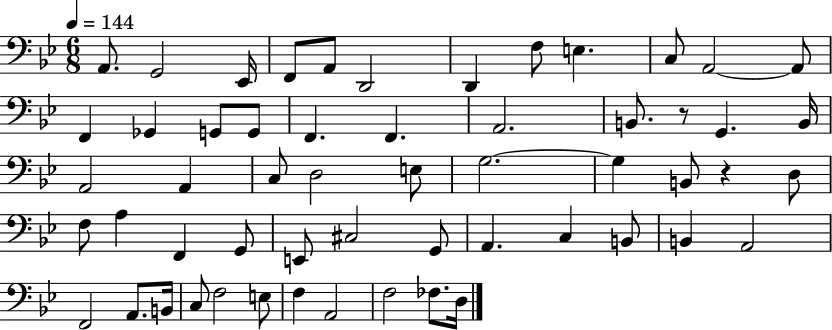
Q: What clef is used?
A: bass